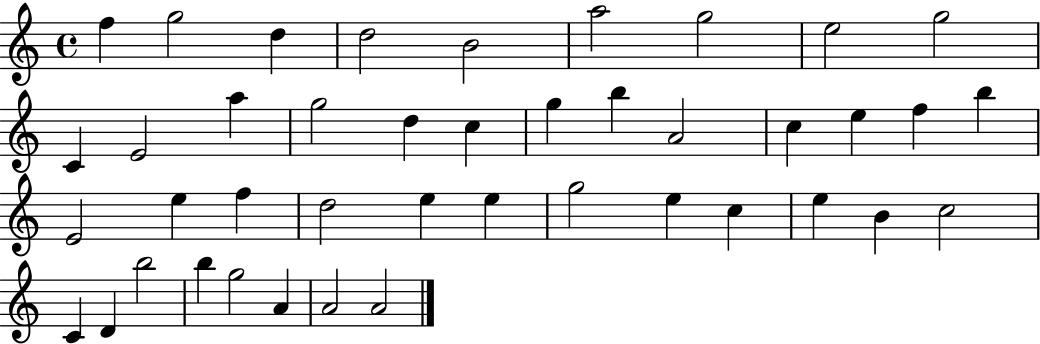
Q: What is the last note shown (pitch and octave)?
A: A4